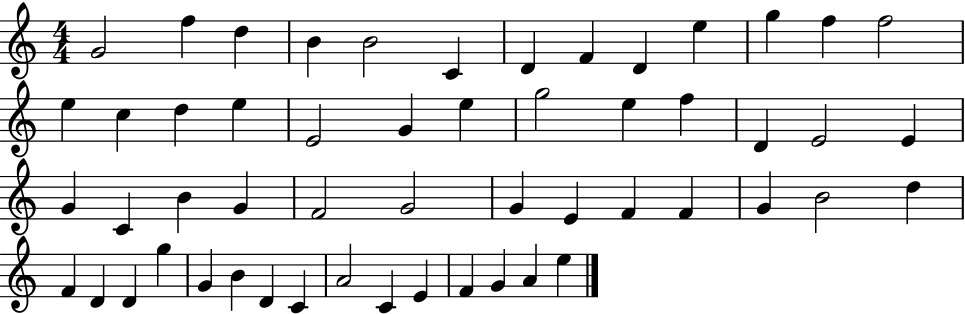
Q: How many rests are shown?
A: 0